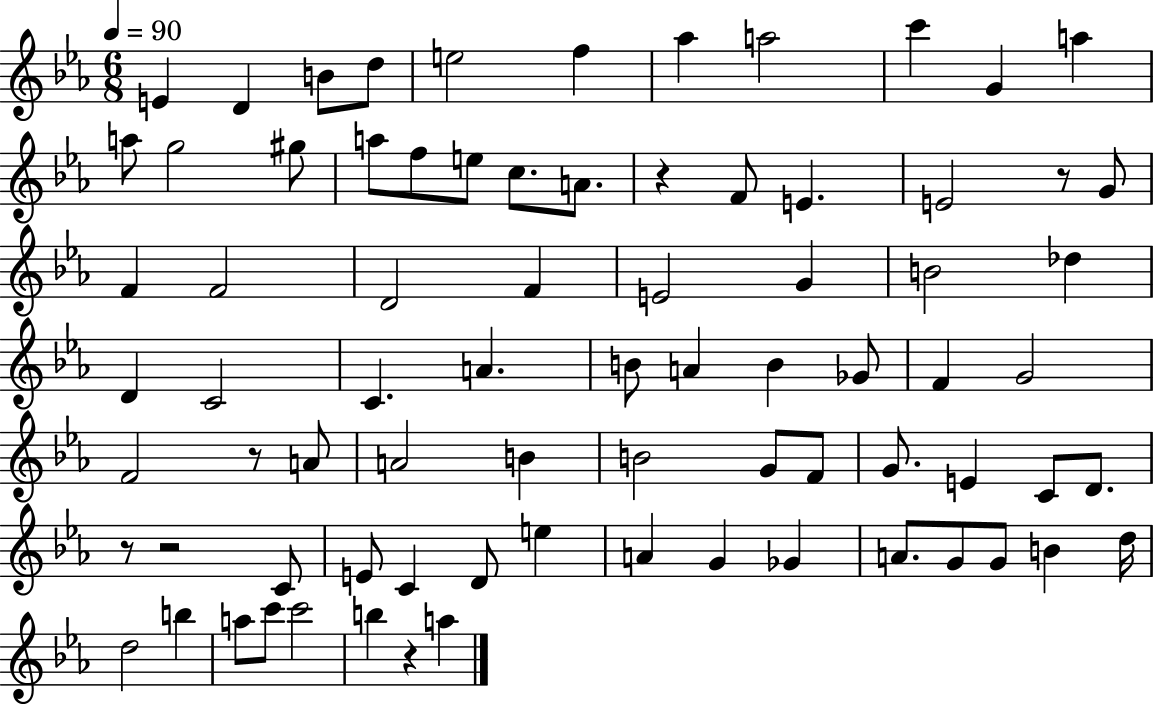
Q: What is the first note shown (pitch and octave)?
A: E4